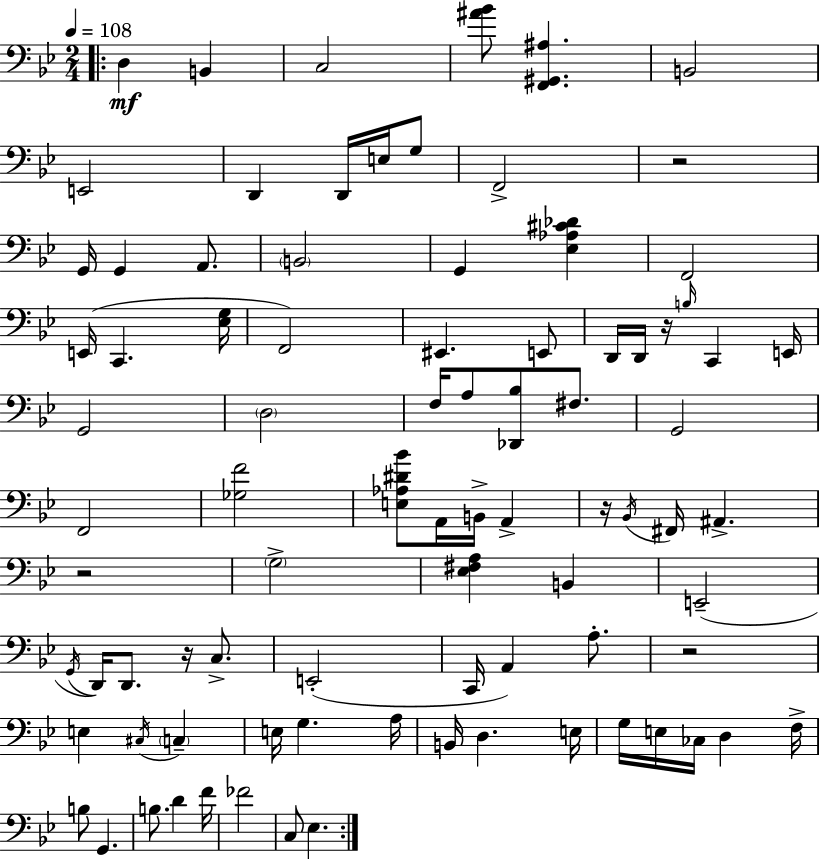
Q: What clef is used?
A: bass